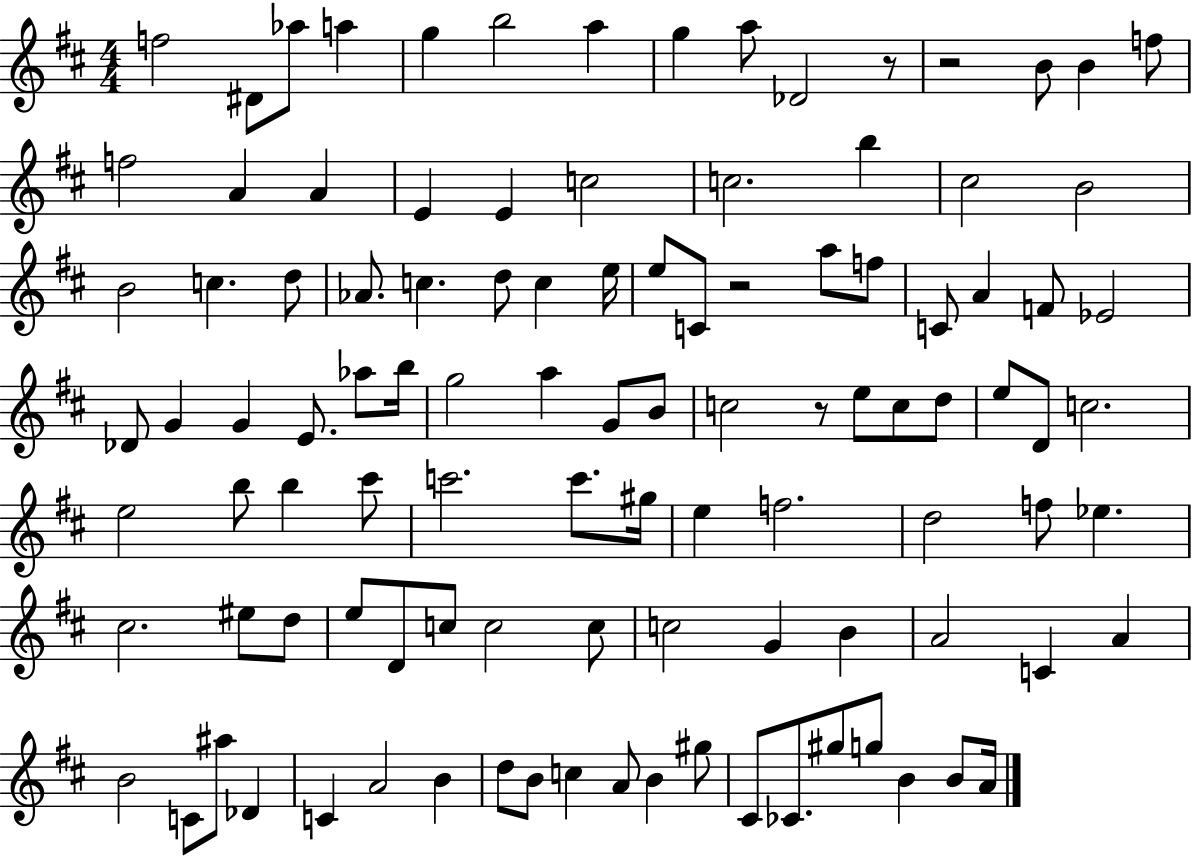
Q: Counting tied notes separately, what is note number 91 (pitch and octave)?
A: B4